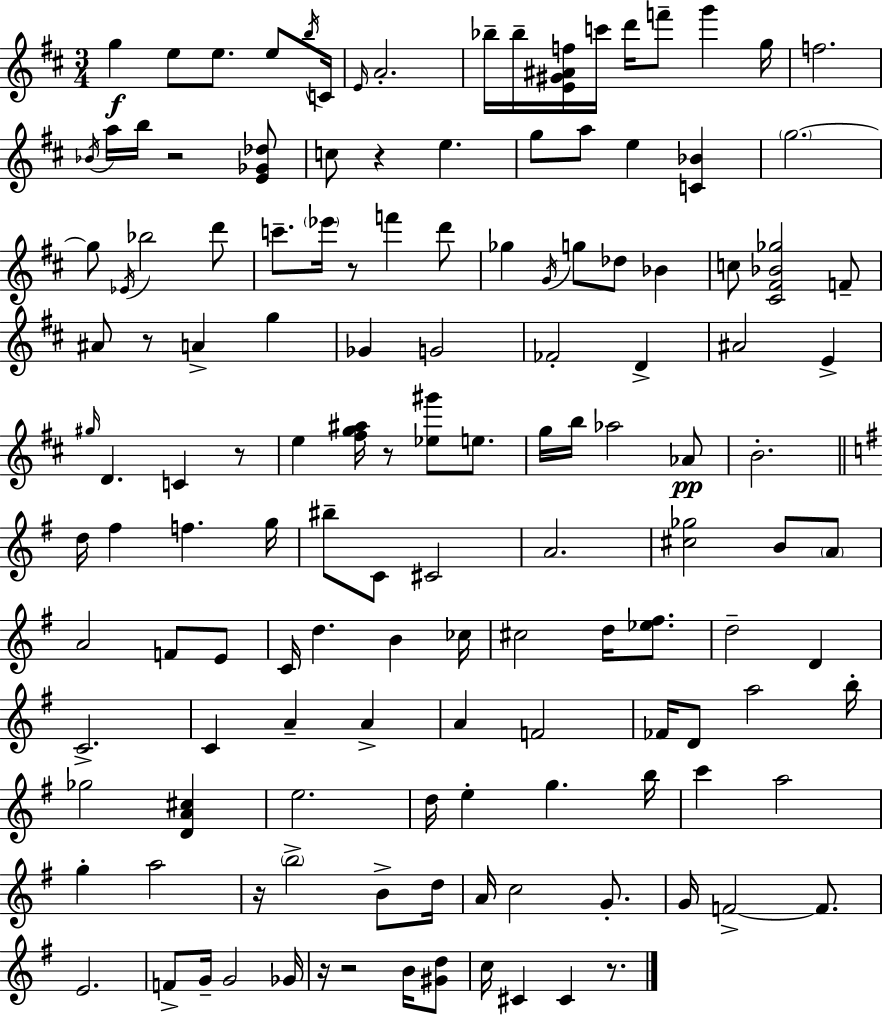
X:1
T:
M:3/4
L:1/8
K:D
!f!g2 e e3/2 e {/b/2} =C/2 | {E/2} .A6 | !tenuto!_b/2 !tenuto!_b/2 [E^G^A=f]/2 =c'/2 d'/2 !tenuto!=f' =g'2 =g/2 | =f6 |
{/_B/2} a/2 =b/2 z4 [E_G_d] | =c z2 e3 | g a e2 [=C_B]2 | g6- |
g {/_E/2} _b4 d' | !tenuto!=c'3/2 _e'/2 z =f'2 d' | _g2 {/=G/2} =g _d _B2 | =c [^CF_B_g]4 !tenuto!=F |
^A z !accent!=A2 g2 | _G2 =G4 | ._F4 !accent!D2 | ^A4 !accent!E2 |
{^g/2} D3 =C2 z | e2 [fg^a]/2 z [_e^g'] =e3/2 | g/2 b/2 _a4 !pp!_A | .B6 ||
K:Em
d/2 f2 =f3 g/2 | !tenuto!^b C ^C4 | A6 | [^c_g]4 B A |
A4 =F E | C/2 d3 B2 _c/2 | ^c4 d/2 [_ef]3/2 | !tenuto!d4 D2 |
!accent!C6 | C2 !tenuto!A2 !accent!A2 | A2 =F4 | _F/2 D a4 .b/2 |
_g4 [DA^c]2 | e6 | d/2 .e2 g3 b/2 | c'2 a4 |
.g2 a4 | z/2 !accent!b4 !accent!B d/2 | A/2 c4 .G3/2 | G/2 !accent!=F4- =F3/2 |
E6 | !accent!=F !tenuto!G/2 G4 _G/2 | z/2 z4 B/2 [^Gd] | c/2 ^C2 ^C2 z3/2 |]